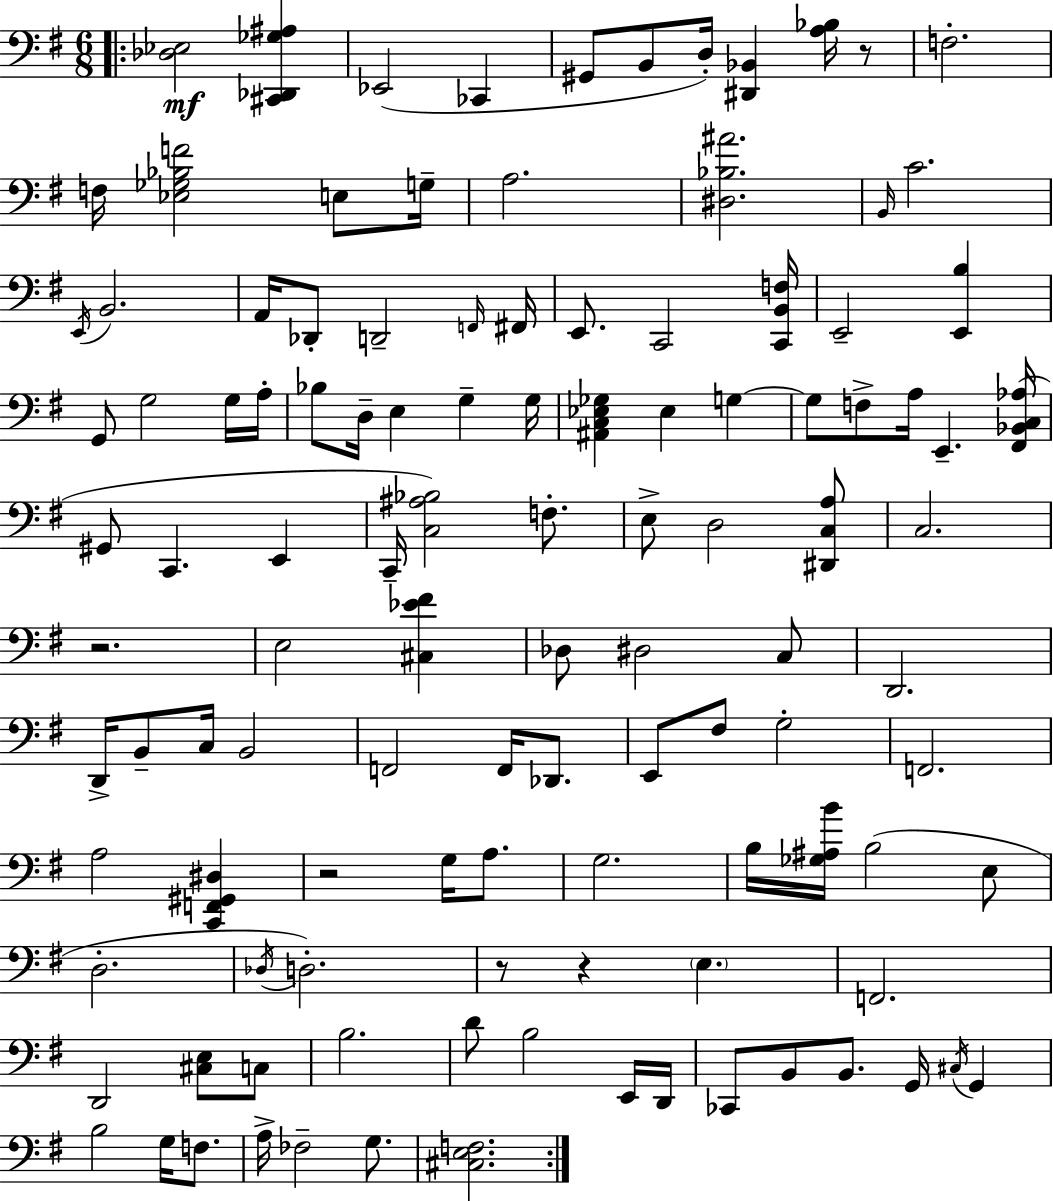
[Db3,Eb3]/h [C#2,Db2,Gb3,A#3]/q Eb2/h Cb2/q G#2/e B2/e D3/s [D#2,Bb2]/q [A3,Bb3]/s R/e F3/h. F3/s [Eb3,Gb3,Bb3,F4]/h E3/e G3/s A3/h. [D#3,Bb3,A#4]/h. {B2/s} C4/h. {E2/s} B2/h. A2/s Db2/e D2/h {F2/s} F#2/s E2/e. C2/h [C2,B2,F3]/s E2/h [E2,B3]/q G2/e G3/h G3/s A3/s Bb3/e D3/s E3/q G3/q G3/s [A#2,C3,Eb3,Gb3]/q Eb3/q G3/q G3/e F3/e A3/s E2/q. [F#2,Bb2,C3,Ab3]/s G#2/e C2/q. E2/q C2/s [C3,A#3,Bb3]/h F3/e. E3/e D3/h [D#2,C3,A3]/e C3/h. R/h. E3/h [C#3,Eb4,F#4]/q Db3/e D#3/h C3/e D2/h. D2/s B2/e C3/s B2/h F2/h F2/s Db2/e. E2/e F#3/e G3/h F2/h. A3/h [C2,F2,G#2,D#3]/q R/h G3/s A3/e. G3/h. B3/s [Gb3,A#3,B4]/s B3/h E3/e D3/h. {Db3/s} D3/h. R/e R/q E3/q. F2/h. D2/h [C#3,E3]/e C3/e B3/h. D4/e B3/h E2/s D2/s Cb2/e B2/e B2/e. G2/s {C#3/s} G2/q B3/h G3/s F3/e. A3/s Fb3/h G3/e. [C#3,E3,F3]/h.